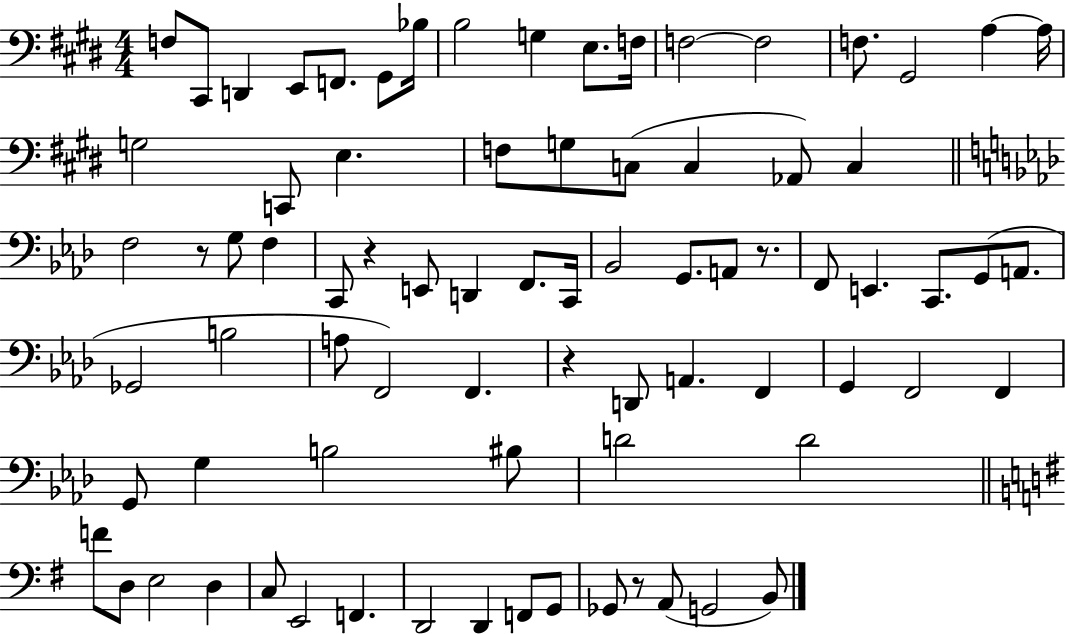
{
  \clef bass
  \numericTimeSignature
  \time 4/4
  \key e \major
  f8 cis,8 d,4 e,8 f,8. gis,8 bes16 | b2 g4 e8. f16 | f2~ f2 | f8. gis,2 a4~ a16 | \break g2 c,8 e4. | f8 g8 c8( c4 aes,8) c4 | \bar "||" \break \key f \minor f2 r8 g8 f4 | c,8 r4 e,8 d,4 f,8. c,16 | bes,2 g,8. a,8 r8. | f,8 e,4. c,8. g,8( a,8. | \break ges,2 b2 | a8 f,2) f,4. | r4 d,8 a,4. f,4 | g,4 f,2 f,4 | \break g,8 g4 b2 bis8 | d'2 d'2 | \bar "||" \break \key g \major f'8 d8 e2 d4 | c8 e,2 f,4. | d,2 d,4 f,8 g,8 | ges,8 r8 a,8( g,2 b,8) | \break \bar "|."
}